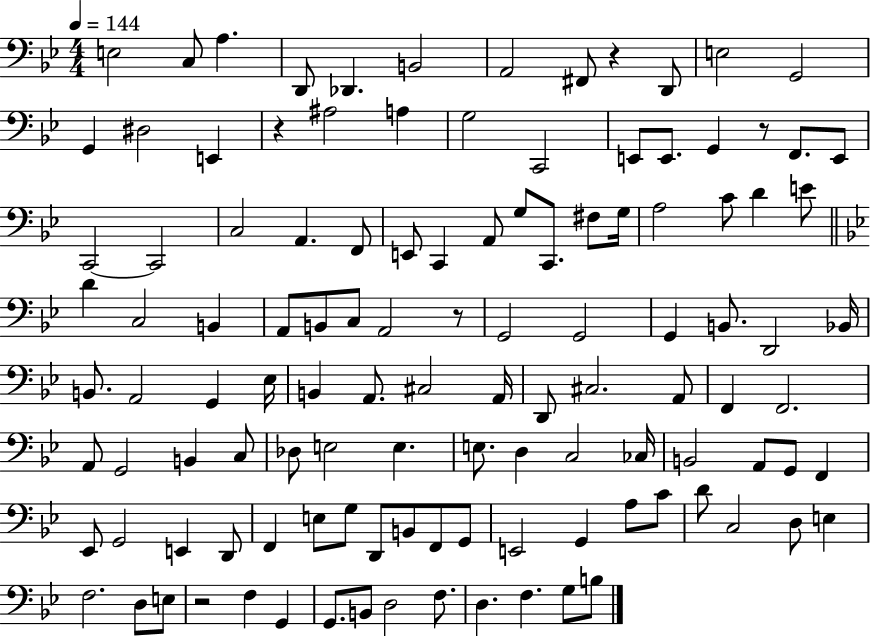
{
  \clef bass
  \numericTimeSignature
  \time 4/4
  \key bes \major
  \tempo 4 = 144
  e2 c8 a4. | d,8 des,4. b,2 | a,2 fis,8 r4 d,8 | e2 g,2 | \break g,4 dis2 e,4 | r4 ais2 a4 | g2 c,2 | e,8 e,8. g,4 r8 f,8. e,8 | \break c,2~ c,2 | c2 a,4. f,8 | e,8 c,4 a,8 g8 c,8. fis8 g16 | a2 c'8 d'4 e'8 | \break \bar "||" \break \key bes \major d'4 c2 b,4 | a,8 b,8 c8 a,2 r8 | g,2 g,2 | g,4 b,8. d,2 bes,16 | \break b,8. a,2 g,4 ees16 | b,4 a,8. cis2 a,16 | d,8 cis2. a,8 | f,4 f,2. | \break a,8 g,2 b,4 c8 | des8 e2 e4. | e8. d4 c2 ces16 | b,2 a,8 g,8 f,4 | \break ees,8 g,2 e,4 d,8 | f,4 e8 g8 d,8 b,8 f,8 g,8 | e,2 g,4 a8 c'8 | d'8 c2 d8 e4 | \break f2. d8 e8 | r2 f4 g,4 | g,8. b,8 d2 f8. | d4. f4. g8 b8 | \break \bar "|."
}